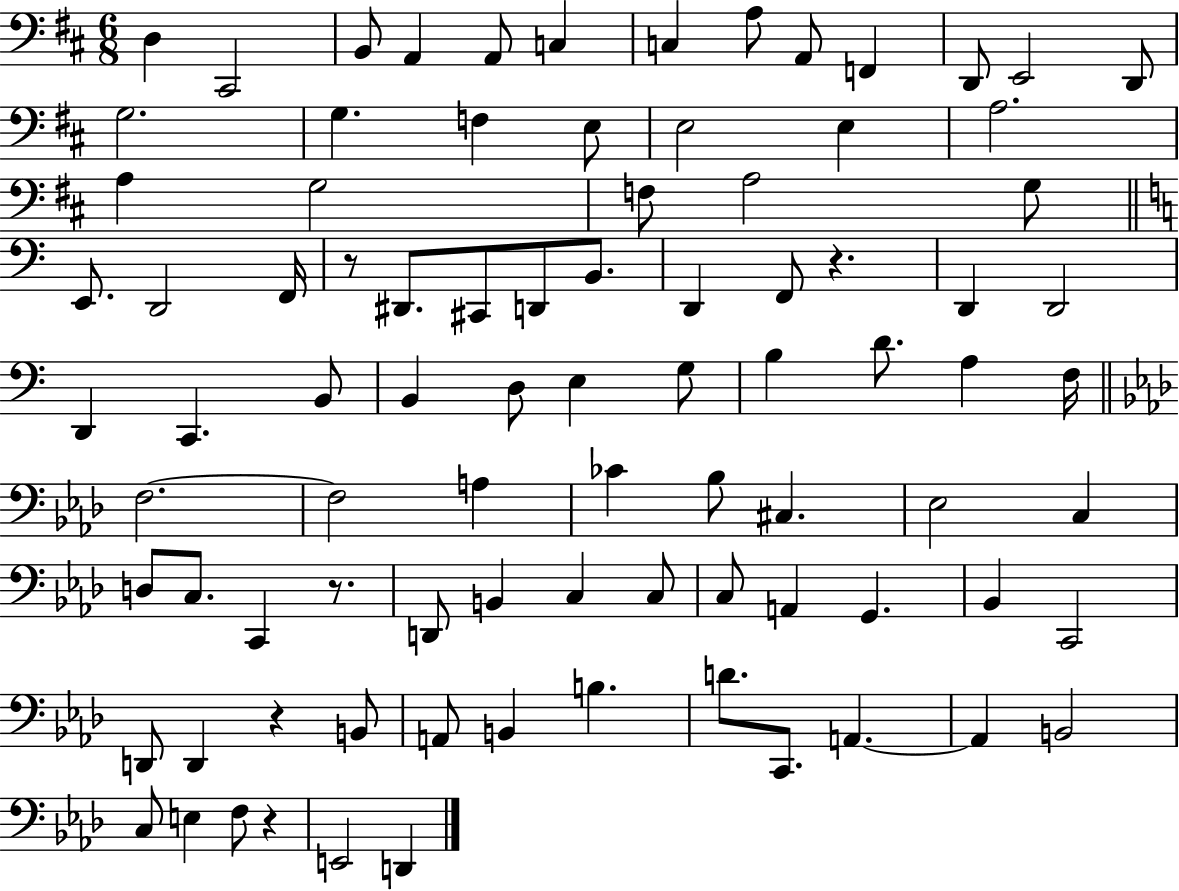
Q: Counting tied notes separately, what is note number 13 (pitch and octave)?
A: D2